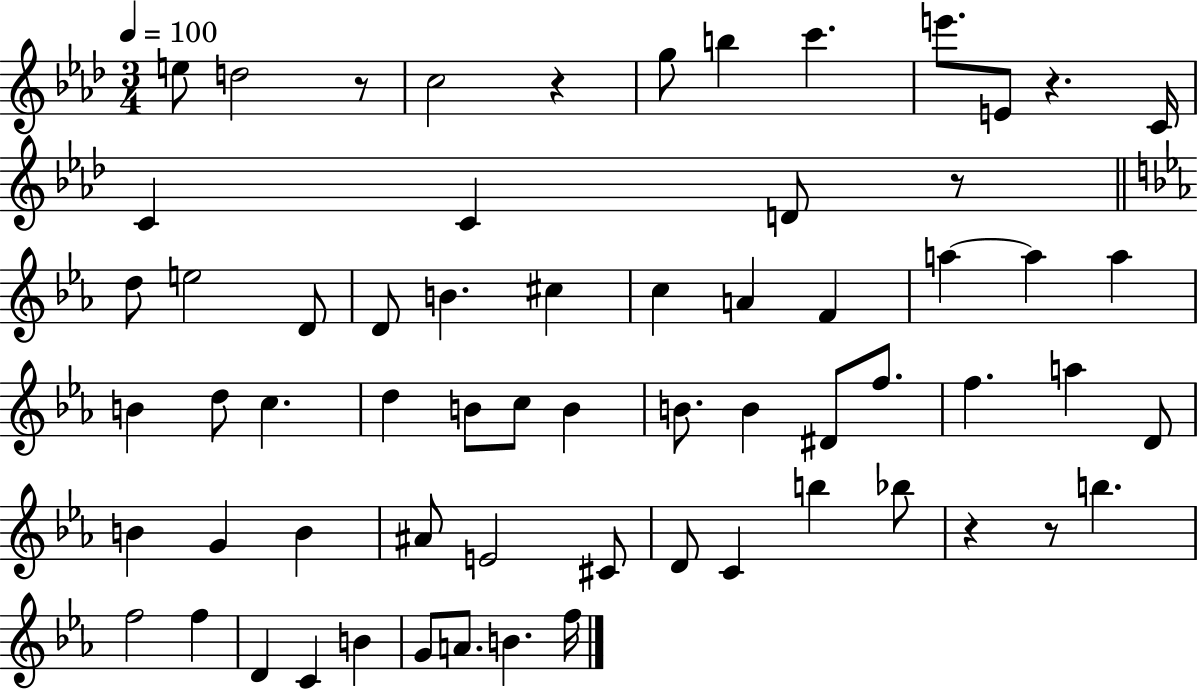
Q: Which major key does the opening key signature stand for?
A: Ab major